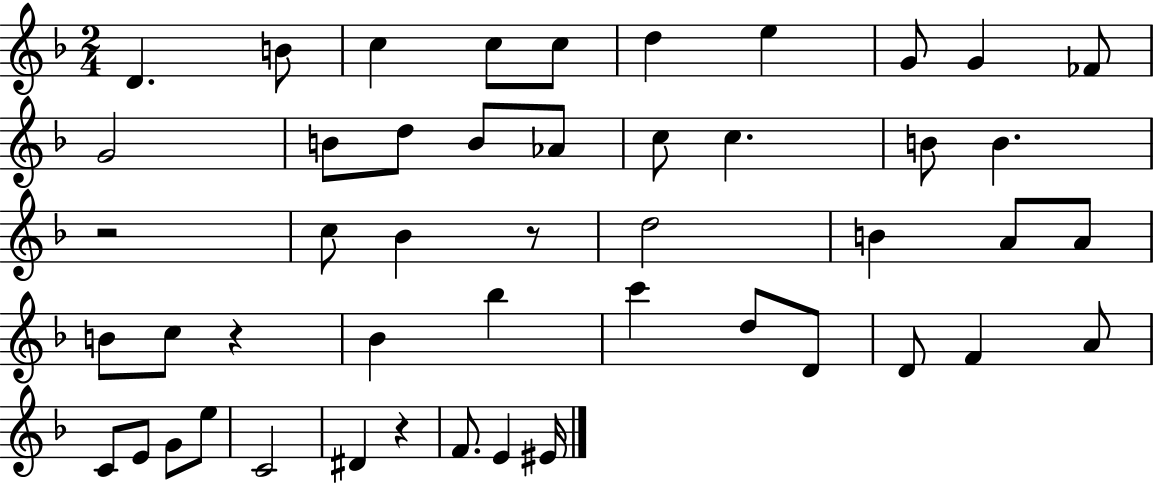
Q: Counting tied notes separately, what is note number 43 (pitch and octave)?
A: E4